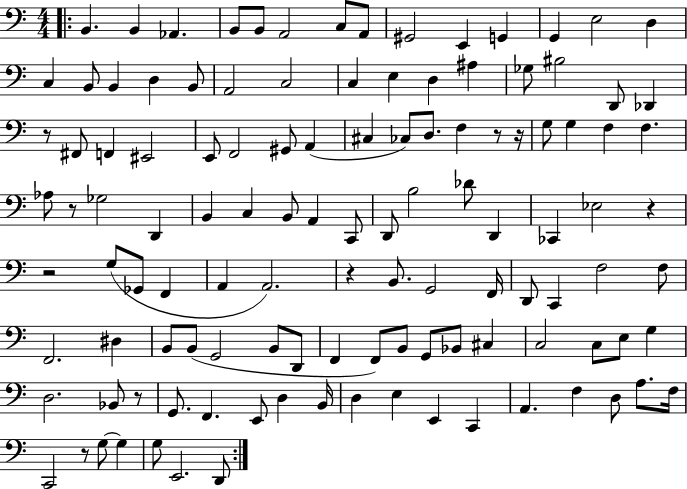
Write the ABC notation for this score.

X:1
T:
M:4/4
L:1/8
K:C clef=bass
|: B,,3 B,,2 _A,,3 | B,, B,, A,,4 C, A,, | ^G,,4 E,,2 =G,,2 | G,,2 E,4 D,2 |
C,2 B,, B,,2 D,2 B,, | A,,4 C,4 | C,2 E,2 D,2 ^A,2 | _G, ^B,4 D,, _D,,2 |
z ^F,, =F,,2 ^E,,4 | E,, F,,4 ^G,, (A,,2 | ^C,2 _C,) D,3/2 F,2 z z/2 | G, G,2 F,2 F,3 |
_A, z _G,4 D,,2 | B,,2 C,2 B,, A,,2 C,, | D,, B,4 _D =D,,2 | _C,,2 _E,4 z2 |
z4 (G, _G,, F,,2 | A,,2 A,,6) | z2 B,,3/2 G,,4 F,,/2 | D,, C,,2 F,4 F, |
F,,6 ^D,2 | B,, (B,, G,,4 B,, D,, | F,,2 F,,) B,, G,, _B,, ^C,2 | C,4 C, E, G,2 |
D,6 _B,, z | G,,3/2 F,,3 E,, D,2 B,,/2 | D,2 E,2 E,,2 C,,2 | A,,3 F,2 D, A,3/2 F,/2 |
C,,4 z G,- G,2 | G, E,,6 D,, :|